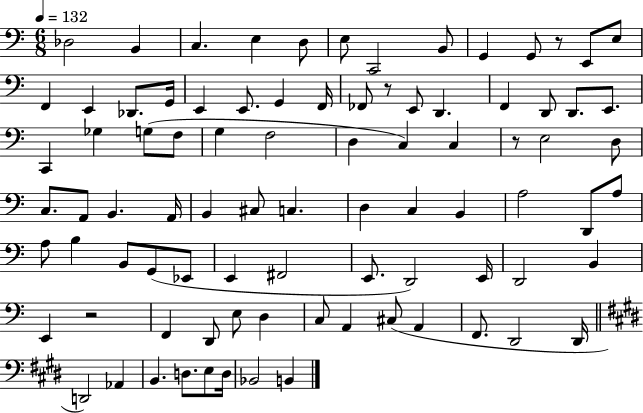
{
  \clef bass
  \numericTimeSignature
  \time 6/8
  \key c \major
  \tempo 4 = 132
  des2 b,4 | c4. e4 d8 | e8 c,2 b,8 | g,4 g,8 r8 e,8 e8 | \break f,4 e,4 des,8. g,16 | e,4 e,8. g,4 f,16 | fes,8 r8 e,8 d,4. | f,4 d,8 d,8. e,8. | \break c,4 ges4 g8( f8 | g4 f2 | d4 c4) c4 | r8 e2 d8 | \break c8. a,8 b,4. a,16 | b,4 cis8 c4. | d4 c4 b,4 | a2 d,8 a8 | \break a8 b4 b,8 g,8( ees,8 | e,4 fis,2 | e,8. d,2) e,16 | d,2 b,4 | \break e,4 r2 | f,4 d,8 e8 d4 | c8 a,4 cis8( a,4 | f,8. d,2 d,16 | \break \bar "||" \break \key e \major d,2) aes,4 | b,4. d8. e8 d16 | bes,2 b,4 | \bar "|."
}